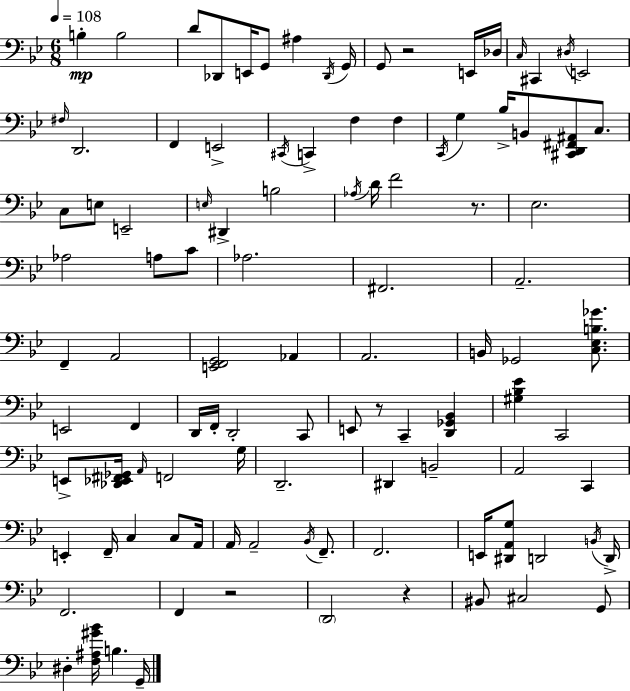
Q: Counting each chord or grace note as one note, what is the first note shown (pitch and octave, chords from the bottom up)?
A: B3